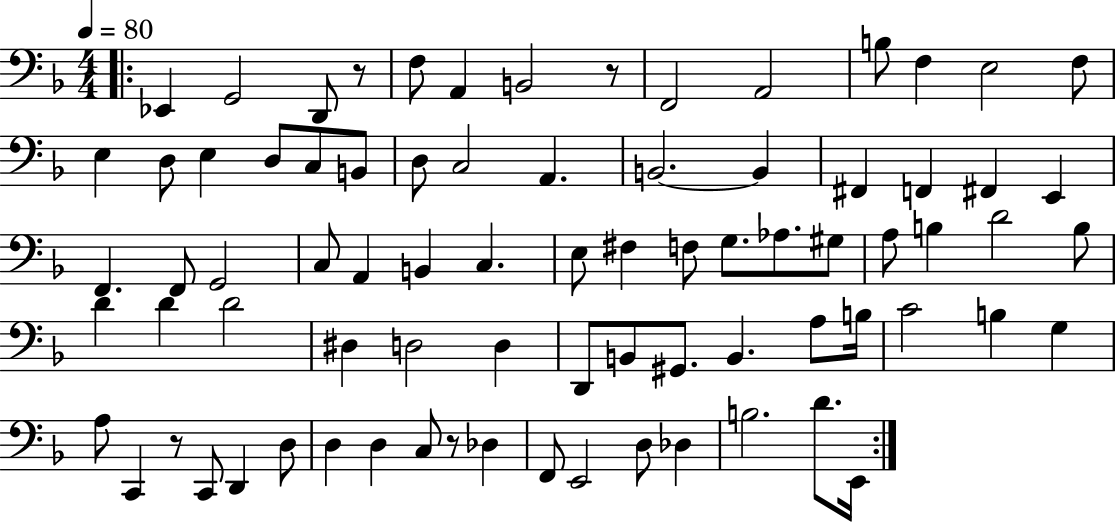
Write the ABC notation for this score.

X:1
T:
M:4/4
L:1/8
Q:1/4=80
K:F clef=bass
|: _E,,2 G,,4 D,, z | F, A,,2 =B,,4 z | F,,4 A,,4 | =B, F,2 E,4 F, |
E,2 D, E,2 D, C, =B,, | D, C,4 A,,3 | =B,,6- =B,,2 | ^F,,2 =F,,2 ^F,,2 E,,2 |
F,,3 F,, G,,4 | C, A,,2 =B,,2 C,3 | E, ^F,2 =F, G,3/2 _A,3/2 ^G, | A, =B,2 D4 =B, |
D2 D2 D4 | ^D,2 =D,4 =D,2 | D,, =B,, ^G,,3/2 =B,,3 A, =B,/2 | C4 =B,2 G,2 |
A, C,,2 z C,, D,,2 D, | D,2 D,2 C, z _D,2 | F,, E,,4 D, _D,2 | =B,6 D3/2 E,,/2 :|